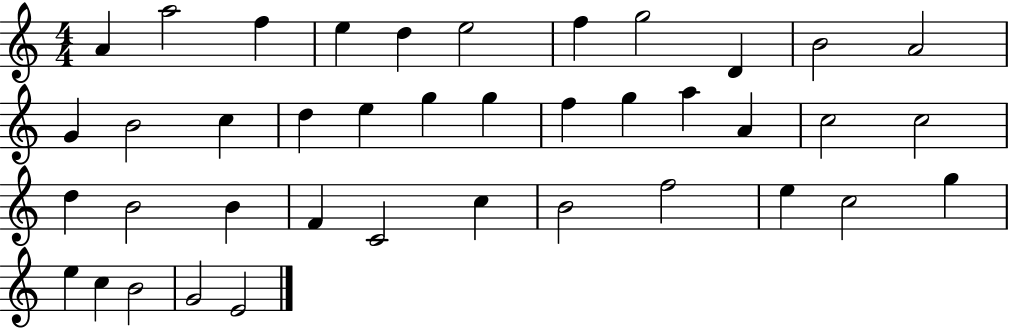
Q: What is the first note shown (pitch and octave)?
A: A4